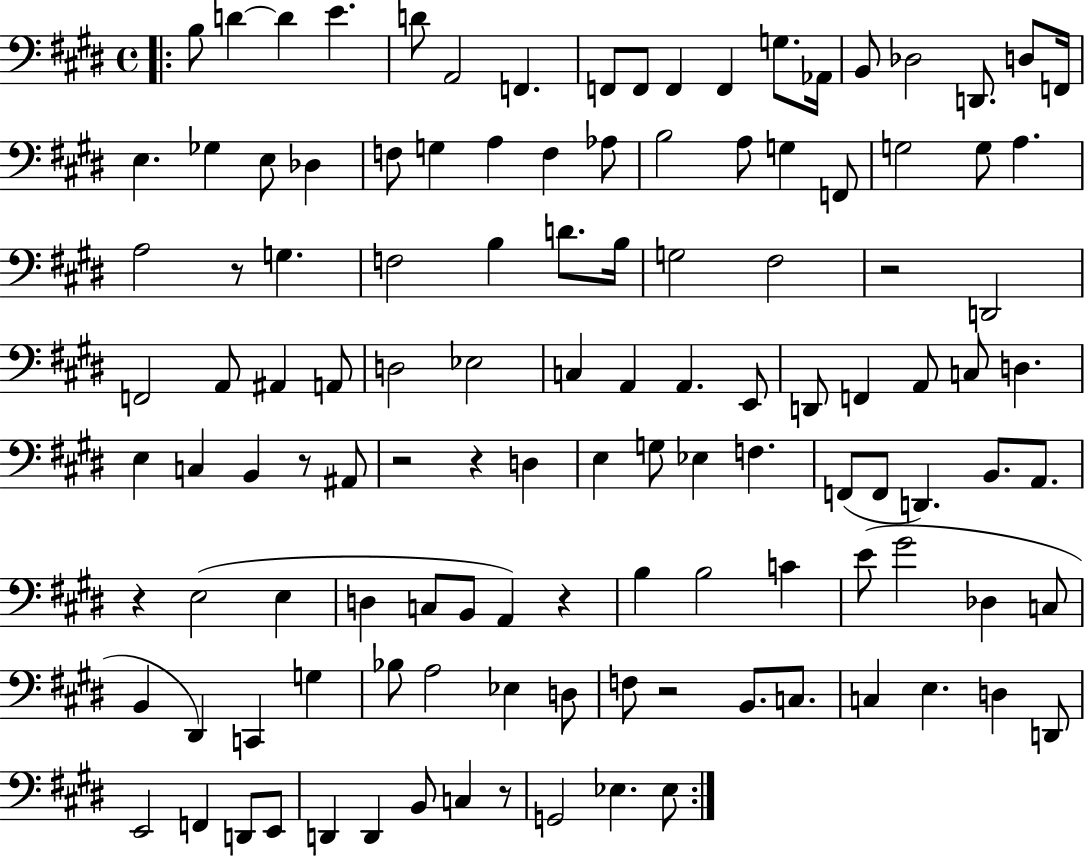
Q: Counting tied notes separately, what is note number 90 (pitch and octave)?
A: Bb3